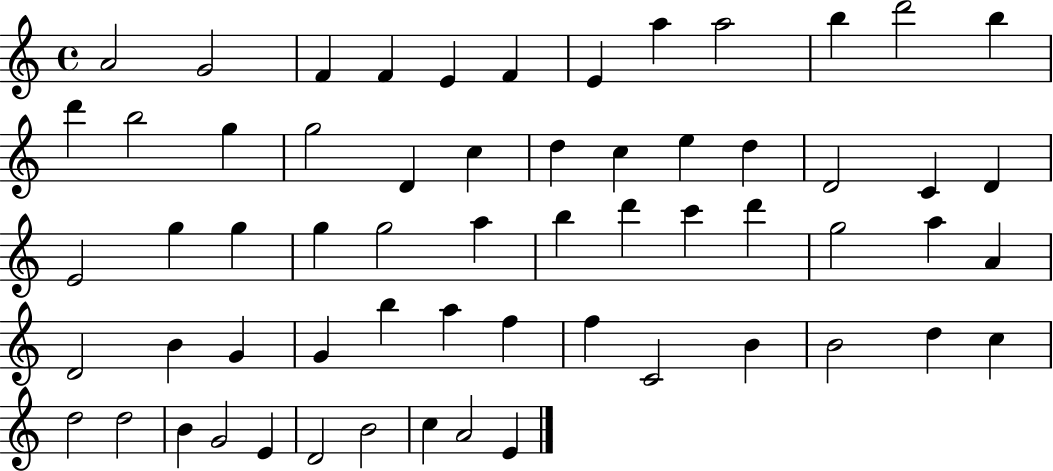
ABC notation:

X:1
T:
M:C
L:1/8
K:C
A4 G4 | F2 F2 E2 F2 | E2 a2 a4 | b2 d'4 b2 |
d'2 b4 g2 | g4 D2 c2 | d2 c2 e2 d2 | D4 C2 D2 |
E4 g2 g2 | g2 g4 a2 | b2 d'2 c'2 d'2 | g4 a2 A2 |
D4 B2 G2 | G2 b2 a2 f2 | f2 C4 B2 | B4 d2 c2 |
d4 d4 | B2 G4 E2 | D4 B4 | c2 A4 E2 |]